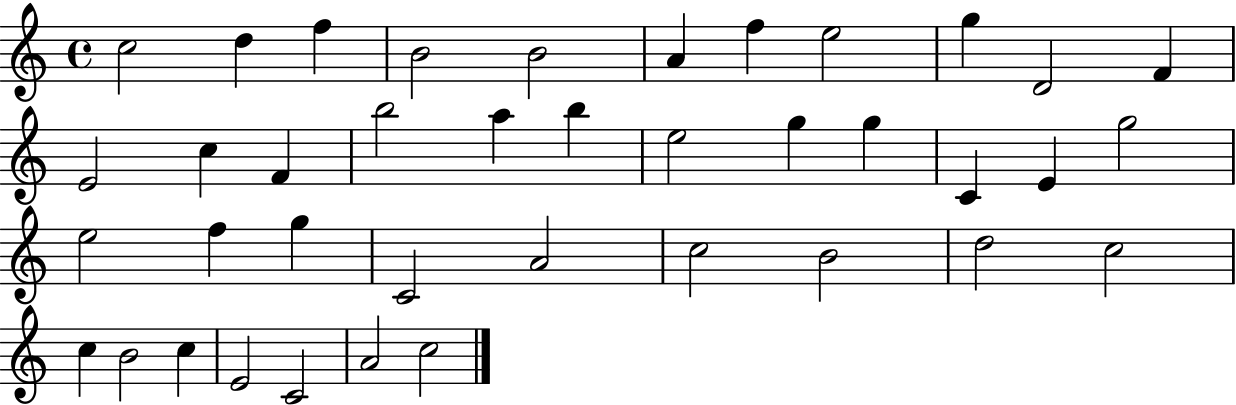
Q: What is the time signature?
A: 4/4